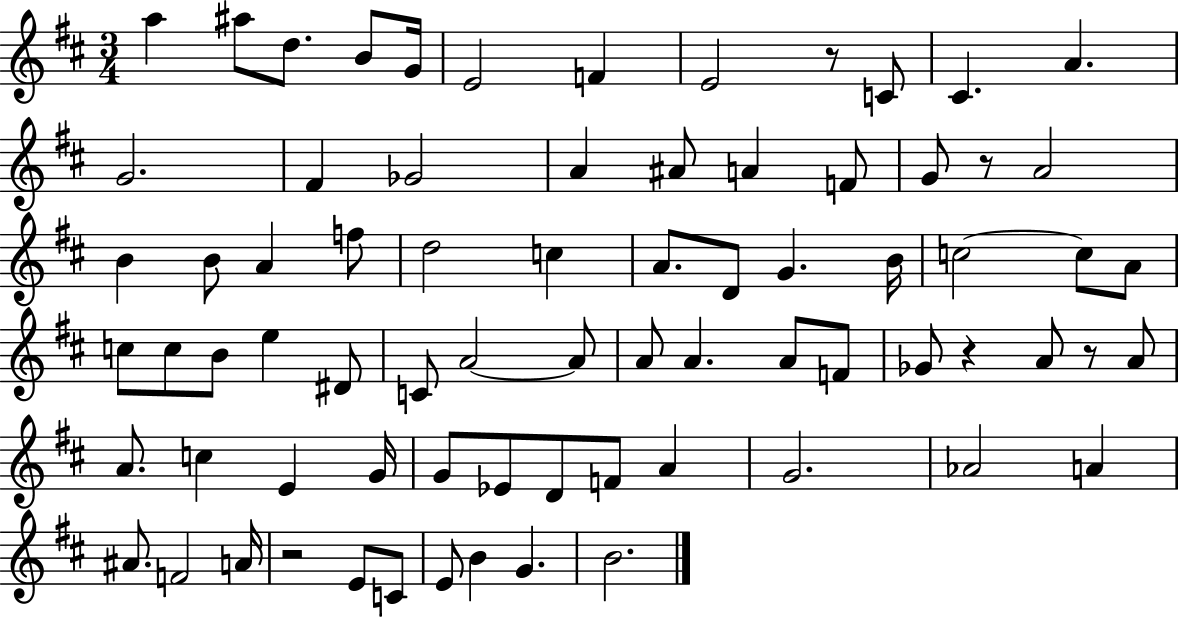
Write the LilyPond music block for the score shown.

{
  \clef treble
  \numericTimeSignature
  \time 3/4
  \key d \major
  a''4 ais''8 d''8. b'8 g'16 | e'2 f'4 | e'2 r8 c'8 | cis'4. a'4. | \break g'2. | fis'4 ges'2 | a'4 ais'8 a'4 f'8 | g'8 r8 a'2 | \break b'4 b'8 a'4 f''8 | d''2 c''4 | a'8. d'8 g'4. b'16 | c''2~ c''8 a'8 | \break c''8 c''8 b'8 e''4 dis'8 | c'8 a'2~ a'8 | a'8 a'4. a'8 f'8 | ges'8 r4 a'8 r8 a'8 | \break a'8. c''4 e'4 g'16 | g'8 ees'8 d'8 f'8 a'4 | g'2. | aes'2 a'4 | \break ais'8. f'2 a'16 | r2 e'8 c'8 | e'8 b'4 g'4. | b'2. | \break \bar "|."
}